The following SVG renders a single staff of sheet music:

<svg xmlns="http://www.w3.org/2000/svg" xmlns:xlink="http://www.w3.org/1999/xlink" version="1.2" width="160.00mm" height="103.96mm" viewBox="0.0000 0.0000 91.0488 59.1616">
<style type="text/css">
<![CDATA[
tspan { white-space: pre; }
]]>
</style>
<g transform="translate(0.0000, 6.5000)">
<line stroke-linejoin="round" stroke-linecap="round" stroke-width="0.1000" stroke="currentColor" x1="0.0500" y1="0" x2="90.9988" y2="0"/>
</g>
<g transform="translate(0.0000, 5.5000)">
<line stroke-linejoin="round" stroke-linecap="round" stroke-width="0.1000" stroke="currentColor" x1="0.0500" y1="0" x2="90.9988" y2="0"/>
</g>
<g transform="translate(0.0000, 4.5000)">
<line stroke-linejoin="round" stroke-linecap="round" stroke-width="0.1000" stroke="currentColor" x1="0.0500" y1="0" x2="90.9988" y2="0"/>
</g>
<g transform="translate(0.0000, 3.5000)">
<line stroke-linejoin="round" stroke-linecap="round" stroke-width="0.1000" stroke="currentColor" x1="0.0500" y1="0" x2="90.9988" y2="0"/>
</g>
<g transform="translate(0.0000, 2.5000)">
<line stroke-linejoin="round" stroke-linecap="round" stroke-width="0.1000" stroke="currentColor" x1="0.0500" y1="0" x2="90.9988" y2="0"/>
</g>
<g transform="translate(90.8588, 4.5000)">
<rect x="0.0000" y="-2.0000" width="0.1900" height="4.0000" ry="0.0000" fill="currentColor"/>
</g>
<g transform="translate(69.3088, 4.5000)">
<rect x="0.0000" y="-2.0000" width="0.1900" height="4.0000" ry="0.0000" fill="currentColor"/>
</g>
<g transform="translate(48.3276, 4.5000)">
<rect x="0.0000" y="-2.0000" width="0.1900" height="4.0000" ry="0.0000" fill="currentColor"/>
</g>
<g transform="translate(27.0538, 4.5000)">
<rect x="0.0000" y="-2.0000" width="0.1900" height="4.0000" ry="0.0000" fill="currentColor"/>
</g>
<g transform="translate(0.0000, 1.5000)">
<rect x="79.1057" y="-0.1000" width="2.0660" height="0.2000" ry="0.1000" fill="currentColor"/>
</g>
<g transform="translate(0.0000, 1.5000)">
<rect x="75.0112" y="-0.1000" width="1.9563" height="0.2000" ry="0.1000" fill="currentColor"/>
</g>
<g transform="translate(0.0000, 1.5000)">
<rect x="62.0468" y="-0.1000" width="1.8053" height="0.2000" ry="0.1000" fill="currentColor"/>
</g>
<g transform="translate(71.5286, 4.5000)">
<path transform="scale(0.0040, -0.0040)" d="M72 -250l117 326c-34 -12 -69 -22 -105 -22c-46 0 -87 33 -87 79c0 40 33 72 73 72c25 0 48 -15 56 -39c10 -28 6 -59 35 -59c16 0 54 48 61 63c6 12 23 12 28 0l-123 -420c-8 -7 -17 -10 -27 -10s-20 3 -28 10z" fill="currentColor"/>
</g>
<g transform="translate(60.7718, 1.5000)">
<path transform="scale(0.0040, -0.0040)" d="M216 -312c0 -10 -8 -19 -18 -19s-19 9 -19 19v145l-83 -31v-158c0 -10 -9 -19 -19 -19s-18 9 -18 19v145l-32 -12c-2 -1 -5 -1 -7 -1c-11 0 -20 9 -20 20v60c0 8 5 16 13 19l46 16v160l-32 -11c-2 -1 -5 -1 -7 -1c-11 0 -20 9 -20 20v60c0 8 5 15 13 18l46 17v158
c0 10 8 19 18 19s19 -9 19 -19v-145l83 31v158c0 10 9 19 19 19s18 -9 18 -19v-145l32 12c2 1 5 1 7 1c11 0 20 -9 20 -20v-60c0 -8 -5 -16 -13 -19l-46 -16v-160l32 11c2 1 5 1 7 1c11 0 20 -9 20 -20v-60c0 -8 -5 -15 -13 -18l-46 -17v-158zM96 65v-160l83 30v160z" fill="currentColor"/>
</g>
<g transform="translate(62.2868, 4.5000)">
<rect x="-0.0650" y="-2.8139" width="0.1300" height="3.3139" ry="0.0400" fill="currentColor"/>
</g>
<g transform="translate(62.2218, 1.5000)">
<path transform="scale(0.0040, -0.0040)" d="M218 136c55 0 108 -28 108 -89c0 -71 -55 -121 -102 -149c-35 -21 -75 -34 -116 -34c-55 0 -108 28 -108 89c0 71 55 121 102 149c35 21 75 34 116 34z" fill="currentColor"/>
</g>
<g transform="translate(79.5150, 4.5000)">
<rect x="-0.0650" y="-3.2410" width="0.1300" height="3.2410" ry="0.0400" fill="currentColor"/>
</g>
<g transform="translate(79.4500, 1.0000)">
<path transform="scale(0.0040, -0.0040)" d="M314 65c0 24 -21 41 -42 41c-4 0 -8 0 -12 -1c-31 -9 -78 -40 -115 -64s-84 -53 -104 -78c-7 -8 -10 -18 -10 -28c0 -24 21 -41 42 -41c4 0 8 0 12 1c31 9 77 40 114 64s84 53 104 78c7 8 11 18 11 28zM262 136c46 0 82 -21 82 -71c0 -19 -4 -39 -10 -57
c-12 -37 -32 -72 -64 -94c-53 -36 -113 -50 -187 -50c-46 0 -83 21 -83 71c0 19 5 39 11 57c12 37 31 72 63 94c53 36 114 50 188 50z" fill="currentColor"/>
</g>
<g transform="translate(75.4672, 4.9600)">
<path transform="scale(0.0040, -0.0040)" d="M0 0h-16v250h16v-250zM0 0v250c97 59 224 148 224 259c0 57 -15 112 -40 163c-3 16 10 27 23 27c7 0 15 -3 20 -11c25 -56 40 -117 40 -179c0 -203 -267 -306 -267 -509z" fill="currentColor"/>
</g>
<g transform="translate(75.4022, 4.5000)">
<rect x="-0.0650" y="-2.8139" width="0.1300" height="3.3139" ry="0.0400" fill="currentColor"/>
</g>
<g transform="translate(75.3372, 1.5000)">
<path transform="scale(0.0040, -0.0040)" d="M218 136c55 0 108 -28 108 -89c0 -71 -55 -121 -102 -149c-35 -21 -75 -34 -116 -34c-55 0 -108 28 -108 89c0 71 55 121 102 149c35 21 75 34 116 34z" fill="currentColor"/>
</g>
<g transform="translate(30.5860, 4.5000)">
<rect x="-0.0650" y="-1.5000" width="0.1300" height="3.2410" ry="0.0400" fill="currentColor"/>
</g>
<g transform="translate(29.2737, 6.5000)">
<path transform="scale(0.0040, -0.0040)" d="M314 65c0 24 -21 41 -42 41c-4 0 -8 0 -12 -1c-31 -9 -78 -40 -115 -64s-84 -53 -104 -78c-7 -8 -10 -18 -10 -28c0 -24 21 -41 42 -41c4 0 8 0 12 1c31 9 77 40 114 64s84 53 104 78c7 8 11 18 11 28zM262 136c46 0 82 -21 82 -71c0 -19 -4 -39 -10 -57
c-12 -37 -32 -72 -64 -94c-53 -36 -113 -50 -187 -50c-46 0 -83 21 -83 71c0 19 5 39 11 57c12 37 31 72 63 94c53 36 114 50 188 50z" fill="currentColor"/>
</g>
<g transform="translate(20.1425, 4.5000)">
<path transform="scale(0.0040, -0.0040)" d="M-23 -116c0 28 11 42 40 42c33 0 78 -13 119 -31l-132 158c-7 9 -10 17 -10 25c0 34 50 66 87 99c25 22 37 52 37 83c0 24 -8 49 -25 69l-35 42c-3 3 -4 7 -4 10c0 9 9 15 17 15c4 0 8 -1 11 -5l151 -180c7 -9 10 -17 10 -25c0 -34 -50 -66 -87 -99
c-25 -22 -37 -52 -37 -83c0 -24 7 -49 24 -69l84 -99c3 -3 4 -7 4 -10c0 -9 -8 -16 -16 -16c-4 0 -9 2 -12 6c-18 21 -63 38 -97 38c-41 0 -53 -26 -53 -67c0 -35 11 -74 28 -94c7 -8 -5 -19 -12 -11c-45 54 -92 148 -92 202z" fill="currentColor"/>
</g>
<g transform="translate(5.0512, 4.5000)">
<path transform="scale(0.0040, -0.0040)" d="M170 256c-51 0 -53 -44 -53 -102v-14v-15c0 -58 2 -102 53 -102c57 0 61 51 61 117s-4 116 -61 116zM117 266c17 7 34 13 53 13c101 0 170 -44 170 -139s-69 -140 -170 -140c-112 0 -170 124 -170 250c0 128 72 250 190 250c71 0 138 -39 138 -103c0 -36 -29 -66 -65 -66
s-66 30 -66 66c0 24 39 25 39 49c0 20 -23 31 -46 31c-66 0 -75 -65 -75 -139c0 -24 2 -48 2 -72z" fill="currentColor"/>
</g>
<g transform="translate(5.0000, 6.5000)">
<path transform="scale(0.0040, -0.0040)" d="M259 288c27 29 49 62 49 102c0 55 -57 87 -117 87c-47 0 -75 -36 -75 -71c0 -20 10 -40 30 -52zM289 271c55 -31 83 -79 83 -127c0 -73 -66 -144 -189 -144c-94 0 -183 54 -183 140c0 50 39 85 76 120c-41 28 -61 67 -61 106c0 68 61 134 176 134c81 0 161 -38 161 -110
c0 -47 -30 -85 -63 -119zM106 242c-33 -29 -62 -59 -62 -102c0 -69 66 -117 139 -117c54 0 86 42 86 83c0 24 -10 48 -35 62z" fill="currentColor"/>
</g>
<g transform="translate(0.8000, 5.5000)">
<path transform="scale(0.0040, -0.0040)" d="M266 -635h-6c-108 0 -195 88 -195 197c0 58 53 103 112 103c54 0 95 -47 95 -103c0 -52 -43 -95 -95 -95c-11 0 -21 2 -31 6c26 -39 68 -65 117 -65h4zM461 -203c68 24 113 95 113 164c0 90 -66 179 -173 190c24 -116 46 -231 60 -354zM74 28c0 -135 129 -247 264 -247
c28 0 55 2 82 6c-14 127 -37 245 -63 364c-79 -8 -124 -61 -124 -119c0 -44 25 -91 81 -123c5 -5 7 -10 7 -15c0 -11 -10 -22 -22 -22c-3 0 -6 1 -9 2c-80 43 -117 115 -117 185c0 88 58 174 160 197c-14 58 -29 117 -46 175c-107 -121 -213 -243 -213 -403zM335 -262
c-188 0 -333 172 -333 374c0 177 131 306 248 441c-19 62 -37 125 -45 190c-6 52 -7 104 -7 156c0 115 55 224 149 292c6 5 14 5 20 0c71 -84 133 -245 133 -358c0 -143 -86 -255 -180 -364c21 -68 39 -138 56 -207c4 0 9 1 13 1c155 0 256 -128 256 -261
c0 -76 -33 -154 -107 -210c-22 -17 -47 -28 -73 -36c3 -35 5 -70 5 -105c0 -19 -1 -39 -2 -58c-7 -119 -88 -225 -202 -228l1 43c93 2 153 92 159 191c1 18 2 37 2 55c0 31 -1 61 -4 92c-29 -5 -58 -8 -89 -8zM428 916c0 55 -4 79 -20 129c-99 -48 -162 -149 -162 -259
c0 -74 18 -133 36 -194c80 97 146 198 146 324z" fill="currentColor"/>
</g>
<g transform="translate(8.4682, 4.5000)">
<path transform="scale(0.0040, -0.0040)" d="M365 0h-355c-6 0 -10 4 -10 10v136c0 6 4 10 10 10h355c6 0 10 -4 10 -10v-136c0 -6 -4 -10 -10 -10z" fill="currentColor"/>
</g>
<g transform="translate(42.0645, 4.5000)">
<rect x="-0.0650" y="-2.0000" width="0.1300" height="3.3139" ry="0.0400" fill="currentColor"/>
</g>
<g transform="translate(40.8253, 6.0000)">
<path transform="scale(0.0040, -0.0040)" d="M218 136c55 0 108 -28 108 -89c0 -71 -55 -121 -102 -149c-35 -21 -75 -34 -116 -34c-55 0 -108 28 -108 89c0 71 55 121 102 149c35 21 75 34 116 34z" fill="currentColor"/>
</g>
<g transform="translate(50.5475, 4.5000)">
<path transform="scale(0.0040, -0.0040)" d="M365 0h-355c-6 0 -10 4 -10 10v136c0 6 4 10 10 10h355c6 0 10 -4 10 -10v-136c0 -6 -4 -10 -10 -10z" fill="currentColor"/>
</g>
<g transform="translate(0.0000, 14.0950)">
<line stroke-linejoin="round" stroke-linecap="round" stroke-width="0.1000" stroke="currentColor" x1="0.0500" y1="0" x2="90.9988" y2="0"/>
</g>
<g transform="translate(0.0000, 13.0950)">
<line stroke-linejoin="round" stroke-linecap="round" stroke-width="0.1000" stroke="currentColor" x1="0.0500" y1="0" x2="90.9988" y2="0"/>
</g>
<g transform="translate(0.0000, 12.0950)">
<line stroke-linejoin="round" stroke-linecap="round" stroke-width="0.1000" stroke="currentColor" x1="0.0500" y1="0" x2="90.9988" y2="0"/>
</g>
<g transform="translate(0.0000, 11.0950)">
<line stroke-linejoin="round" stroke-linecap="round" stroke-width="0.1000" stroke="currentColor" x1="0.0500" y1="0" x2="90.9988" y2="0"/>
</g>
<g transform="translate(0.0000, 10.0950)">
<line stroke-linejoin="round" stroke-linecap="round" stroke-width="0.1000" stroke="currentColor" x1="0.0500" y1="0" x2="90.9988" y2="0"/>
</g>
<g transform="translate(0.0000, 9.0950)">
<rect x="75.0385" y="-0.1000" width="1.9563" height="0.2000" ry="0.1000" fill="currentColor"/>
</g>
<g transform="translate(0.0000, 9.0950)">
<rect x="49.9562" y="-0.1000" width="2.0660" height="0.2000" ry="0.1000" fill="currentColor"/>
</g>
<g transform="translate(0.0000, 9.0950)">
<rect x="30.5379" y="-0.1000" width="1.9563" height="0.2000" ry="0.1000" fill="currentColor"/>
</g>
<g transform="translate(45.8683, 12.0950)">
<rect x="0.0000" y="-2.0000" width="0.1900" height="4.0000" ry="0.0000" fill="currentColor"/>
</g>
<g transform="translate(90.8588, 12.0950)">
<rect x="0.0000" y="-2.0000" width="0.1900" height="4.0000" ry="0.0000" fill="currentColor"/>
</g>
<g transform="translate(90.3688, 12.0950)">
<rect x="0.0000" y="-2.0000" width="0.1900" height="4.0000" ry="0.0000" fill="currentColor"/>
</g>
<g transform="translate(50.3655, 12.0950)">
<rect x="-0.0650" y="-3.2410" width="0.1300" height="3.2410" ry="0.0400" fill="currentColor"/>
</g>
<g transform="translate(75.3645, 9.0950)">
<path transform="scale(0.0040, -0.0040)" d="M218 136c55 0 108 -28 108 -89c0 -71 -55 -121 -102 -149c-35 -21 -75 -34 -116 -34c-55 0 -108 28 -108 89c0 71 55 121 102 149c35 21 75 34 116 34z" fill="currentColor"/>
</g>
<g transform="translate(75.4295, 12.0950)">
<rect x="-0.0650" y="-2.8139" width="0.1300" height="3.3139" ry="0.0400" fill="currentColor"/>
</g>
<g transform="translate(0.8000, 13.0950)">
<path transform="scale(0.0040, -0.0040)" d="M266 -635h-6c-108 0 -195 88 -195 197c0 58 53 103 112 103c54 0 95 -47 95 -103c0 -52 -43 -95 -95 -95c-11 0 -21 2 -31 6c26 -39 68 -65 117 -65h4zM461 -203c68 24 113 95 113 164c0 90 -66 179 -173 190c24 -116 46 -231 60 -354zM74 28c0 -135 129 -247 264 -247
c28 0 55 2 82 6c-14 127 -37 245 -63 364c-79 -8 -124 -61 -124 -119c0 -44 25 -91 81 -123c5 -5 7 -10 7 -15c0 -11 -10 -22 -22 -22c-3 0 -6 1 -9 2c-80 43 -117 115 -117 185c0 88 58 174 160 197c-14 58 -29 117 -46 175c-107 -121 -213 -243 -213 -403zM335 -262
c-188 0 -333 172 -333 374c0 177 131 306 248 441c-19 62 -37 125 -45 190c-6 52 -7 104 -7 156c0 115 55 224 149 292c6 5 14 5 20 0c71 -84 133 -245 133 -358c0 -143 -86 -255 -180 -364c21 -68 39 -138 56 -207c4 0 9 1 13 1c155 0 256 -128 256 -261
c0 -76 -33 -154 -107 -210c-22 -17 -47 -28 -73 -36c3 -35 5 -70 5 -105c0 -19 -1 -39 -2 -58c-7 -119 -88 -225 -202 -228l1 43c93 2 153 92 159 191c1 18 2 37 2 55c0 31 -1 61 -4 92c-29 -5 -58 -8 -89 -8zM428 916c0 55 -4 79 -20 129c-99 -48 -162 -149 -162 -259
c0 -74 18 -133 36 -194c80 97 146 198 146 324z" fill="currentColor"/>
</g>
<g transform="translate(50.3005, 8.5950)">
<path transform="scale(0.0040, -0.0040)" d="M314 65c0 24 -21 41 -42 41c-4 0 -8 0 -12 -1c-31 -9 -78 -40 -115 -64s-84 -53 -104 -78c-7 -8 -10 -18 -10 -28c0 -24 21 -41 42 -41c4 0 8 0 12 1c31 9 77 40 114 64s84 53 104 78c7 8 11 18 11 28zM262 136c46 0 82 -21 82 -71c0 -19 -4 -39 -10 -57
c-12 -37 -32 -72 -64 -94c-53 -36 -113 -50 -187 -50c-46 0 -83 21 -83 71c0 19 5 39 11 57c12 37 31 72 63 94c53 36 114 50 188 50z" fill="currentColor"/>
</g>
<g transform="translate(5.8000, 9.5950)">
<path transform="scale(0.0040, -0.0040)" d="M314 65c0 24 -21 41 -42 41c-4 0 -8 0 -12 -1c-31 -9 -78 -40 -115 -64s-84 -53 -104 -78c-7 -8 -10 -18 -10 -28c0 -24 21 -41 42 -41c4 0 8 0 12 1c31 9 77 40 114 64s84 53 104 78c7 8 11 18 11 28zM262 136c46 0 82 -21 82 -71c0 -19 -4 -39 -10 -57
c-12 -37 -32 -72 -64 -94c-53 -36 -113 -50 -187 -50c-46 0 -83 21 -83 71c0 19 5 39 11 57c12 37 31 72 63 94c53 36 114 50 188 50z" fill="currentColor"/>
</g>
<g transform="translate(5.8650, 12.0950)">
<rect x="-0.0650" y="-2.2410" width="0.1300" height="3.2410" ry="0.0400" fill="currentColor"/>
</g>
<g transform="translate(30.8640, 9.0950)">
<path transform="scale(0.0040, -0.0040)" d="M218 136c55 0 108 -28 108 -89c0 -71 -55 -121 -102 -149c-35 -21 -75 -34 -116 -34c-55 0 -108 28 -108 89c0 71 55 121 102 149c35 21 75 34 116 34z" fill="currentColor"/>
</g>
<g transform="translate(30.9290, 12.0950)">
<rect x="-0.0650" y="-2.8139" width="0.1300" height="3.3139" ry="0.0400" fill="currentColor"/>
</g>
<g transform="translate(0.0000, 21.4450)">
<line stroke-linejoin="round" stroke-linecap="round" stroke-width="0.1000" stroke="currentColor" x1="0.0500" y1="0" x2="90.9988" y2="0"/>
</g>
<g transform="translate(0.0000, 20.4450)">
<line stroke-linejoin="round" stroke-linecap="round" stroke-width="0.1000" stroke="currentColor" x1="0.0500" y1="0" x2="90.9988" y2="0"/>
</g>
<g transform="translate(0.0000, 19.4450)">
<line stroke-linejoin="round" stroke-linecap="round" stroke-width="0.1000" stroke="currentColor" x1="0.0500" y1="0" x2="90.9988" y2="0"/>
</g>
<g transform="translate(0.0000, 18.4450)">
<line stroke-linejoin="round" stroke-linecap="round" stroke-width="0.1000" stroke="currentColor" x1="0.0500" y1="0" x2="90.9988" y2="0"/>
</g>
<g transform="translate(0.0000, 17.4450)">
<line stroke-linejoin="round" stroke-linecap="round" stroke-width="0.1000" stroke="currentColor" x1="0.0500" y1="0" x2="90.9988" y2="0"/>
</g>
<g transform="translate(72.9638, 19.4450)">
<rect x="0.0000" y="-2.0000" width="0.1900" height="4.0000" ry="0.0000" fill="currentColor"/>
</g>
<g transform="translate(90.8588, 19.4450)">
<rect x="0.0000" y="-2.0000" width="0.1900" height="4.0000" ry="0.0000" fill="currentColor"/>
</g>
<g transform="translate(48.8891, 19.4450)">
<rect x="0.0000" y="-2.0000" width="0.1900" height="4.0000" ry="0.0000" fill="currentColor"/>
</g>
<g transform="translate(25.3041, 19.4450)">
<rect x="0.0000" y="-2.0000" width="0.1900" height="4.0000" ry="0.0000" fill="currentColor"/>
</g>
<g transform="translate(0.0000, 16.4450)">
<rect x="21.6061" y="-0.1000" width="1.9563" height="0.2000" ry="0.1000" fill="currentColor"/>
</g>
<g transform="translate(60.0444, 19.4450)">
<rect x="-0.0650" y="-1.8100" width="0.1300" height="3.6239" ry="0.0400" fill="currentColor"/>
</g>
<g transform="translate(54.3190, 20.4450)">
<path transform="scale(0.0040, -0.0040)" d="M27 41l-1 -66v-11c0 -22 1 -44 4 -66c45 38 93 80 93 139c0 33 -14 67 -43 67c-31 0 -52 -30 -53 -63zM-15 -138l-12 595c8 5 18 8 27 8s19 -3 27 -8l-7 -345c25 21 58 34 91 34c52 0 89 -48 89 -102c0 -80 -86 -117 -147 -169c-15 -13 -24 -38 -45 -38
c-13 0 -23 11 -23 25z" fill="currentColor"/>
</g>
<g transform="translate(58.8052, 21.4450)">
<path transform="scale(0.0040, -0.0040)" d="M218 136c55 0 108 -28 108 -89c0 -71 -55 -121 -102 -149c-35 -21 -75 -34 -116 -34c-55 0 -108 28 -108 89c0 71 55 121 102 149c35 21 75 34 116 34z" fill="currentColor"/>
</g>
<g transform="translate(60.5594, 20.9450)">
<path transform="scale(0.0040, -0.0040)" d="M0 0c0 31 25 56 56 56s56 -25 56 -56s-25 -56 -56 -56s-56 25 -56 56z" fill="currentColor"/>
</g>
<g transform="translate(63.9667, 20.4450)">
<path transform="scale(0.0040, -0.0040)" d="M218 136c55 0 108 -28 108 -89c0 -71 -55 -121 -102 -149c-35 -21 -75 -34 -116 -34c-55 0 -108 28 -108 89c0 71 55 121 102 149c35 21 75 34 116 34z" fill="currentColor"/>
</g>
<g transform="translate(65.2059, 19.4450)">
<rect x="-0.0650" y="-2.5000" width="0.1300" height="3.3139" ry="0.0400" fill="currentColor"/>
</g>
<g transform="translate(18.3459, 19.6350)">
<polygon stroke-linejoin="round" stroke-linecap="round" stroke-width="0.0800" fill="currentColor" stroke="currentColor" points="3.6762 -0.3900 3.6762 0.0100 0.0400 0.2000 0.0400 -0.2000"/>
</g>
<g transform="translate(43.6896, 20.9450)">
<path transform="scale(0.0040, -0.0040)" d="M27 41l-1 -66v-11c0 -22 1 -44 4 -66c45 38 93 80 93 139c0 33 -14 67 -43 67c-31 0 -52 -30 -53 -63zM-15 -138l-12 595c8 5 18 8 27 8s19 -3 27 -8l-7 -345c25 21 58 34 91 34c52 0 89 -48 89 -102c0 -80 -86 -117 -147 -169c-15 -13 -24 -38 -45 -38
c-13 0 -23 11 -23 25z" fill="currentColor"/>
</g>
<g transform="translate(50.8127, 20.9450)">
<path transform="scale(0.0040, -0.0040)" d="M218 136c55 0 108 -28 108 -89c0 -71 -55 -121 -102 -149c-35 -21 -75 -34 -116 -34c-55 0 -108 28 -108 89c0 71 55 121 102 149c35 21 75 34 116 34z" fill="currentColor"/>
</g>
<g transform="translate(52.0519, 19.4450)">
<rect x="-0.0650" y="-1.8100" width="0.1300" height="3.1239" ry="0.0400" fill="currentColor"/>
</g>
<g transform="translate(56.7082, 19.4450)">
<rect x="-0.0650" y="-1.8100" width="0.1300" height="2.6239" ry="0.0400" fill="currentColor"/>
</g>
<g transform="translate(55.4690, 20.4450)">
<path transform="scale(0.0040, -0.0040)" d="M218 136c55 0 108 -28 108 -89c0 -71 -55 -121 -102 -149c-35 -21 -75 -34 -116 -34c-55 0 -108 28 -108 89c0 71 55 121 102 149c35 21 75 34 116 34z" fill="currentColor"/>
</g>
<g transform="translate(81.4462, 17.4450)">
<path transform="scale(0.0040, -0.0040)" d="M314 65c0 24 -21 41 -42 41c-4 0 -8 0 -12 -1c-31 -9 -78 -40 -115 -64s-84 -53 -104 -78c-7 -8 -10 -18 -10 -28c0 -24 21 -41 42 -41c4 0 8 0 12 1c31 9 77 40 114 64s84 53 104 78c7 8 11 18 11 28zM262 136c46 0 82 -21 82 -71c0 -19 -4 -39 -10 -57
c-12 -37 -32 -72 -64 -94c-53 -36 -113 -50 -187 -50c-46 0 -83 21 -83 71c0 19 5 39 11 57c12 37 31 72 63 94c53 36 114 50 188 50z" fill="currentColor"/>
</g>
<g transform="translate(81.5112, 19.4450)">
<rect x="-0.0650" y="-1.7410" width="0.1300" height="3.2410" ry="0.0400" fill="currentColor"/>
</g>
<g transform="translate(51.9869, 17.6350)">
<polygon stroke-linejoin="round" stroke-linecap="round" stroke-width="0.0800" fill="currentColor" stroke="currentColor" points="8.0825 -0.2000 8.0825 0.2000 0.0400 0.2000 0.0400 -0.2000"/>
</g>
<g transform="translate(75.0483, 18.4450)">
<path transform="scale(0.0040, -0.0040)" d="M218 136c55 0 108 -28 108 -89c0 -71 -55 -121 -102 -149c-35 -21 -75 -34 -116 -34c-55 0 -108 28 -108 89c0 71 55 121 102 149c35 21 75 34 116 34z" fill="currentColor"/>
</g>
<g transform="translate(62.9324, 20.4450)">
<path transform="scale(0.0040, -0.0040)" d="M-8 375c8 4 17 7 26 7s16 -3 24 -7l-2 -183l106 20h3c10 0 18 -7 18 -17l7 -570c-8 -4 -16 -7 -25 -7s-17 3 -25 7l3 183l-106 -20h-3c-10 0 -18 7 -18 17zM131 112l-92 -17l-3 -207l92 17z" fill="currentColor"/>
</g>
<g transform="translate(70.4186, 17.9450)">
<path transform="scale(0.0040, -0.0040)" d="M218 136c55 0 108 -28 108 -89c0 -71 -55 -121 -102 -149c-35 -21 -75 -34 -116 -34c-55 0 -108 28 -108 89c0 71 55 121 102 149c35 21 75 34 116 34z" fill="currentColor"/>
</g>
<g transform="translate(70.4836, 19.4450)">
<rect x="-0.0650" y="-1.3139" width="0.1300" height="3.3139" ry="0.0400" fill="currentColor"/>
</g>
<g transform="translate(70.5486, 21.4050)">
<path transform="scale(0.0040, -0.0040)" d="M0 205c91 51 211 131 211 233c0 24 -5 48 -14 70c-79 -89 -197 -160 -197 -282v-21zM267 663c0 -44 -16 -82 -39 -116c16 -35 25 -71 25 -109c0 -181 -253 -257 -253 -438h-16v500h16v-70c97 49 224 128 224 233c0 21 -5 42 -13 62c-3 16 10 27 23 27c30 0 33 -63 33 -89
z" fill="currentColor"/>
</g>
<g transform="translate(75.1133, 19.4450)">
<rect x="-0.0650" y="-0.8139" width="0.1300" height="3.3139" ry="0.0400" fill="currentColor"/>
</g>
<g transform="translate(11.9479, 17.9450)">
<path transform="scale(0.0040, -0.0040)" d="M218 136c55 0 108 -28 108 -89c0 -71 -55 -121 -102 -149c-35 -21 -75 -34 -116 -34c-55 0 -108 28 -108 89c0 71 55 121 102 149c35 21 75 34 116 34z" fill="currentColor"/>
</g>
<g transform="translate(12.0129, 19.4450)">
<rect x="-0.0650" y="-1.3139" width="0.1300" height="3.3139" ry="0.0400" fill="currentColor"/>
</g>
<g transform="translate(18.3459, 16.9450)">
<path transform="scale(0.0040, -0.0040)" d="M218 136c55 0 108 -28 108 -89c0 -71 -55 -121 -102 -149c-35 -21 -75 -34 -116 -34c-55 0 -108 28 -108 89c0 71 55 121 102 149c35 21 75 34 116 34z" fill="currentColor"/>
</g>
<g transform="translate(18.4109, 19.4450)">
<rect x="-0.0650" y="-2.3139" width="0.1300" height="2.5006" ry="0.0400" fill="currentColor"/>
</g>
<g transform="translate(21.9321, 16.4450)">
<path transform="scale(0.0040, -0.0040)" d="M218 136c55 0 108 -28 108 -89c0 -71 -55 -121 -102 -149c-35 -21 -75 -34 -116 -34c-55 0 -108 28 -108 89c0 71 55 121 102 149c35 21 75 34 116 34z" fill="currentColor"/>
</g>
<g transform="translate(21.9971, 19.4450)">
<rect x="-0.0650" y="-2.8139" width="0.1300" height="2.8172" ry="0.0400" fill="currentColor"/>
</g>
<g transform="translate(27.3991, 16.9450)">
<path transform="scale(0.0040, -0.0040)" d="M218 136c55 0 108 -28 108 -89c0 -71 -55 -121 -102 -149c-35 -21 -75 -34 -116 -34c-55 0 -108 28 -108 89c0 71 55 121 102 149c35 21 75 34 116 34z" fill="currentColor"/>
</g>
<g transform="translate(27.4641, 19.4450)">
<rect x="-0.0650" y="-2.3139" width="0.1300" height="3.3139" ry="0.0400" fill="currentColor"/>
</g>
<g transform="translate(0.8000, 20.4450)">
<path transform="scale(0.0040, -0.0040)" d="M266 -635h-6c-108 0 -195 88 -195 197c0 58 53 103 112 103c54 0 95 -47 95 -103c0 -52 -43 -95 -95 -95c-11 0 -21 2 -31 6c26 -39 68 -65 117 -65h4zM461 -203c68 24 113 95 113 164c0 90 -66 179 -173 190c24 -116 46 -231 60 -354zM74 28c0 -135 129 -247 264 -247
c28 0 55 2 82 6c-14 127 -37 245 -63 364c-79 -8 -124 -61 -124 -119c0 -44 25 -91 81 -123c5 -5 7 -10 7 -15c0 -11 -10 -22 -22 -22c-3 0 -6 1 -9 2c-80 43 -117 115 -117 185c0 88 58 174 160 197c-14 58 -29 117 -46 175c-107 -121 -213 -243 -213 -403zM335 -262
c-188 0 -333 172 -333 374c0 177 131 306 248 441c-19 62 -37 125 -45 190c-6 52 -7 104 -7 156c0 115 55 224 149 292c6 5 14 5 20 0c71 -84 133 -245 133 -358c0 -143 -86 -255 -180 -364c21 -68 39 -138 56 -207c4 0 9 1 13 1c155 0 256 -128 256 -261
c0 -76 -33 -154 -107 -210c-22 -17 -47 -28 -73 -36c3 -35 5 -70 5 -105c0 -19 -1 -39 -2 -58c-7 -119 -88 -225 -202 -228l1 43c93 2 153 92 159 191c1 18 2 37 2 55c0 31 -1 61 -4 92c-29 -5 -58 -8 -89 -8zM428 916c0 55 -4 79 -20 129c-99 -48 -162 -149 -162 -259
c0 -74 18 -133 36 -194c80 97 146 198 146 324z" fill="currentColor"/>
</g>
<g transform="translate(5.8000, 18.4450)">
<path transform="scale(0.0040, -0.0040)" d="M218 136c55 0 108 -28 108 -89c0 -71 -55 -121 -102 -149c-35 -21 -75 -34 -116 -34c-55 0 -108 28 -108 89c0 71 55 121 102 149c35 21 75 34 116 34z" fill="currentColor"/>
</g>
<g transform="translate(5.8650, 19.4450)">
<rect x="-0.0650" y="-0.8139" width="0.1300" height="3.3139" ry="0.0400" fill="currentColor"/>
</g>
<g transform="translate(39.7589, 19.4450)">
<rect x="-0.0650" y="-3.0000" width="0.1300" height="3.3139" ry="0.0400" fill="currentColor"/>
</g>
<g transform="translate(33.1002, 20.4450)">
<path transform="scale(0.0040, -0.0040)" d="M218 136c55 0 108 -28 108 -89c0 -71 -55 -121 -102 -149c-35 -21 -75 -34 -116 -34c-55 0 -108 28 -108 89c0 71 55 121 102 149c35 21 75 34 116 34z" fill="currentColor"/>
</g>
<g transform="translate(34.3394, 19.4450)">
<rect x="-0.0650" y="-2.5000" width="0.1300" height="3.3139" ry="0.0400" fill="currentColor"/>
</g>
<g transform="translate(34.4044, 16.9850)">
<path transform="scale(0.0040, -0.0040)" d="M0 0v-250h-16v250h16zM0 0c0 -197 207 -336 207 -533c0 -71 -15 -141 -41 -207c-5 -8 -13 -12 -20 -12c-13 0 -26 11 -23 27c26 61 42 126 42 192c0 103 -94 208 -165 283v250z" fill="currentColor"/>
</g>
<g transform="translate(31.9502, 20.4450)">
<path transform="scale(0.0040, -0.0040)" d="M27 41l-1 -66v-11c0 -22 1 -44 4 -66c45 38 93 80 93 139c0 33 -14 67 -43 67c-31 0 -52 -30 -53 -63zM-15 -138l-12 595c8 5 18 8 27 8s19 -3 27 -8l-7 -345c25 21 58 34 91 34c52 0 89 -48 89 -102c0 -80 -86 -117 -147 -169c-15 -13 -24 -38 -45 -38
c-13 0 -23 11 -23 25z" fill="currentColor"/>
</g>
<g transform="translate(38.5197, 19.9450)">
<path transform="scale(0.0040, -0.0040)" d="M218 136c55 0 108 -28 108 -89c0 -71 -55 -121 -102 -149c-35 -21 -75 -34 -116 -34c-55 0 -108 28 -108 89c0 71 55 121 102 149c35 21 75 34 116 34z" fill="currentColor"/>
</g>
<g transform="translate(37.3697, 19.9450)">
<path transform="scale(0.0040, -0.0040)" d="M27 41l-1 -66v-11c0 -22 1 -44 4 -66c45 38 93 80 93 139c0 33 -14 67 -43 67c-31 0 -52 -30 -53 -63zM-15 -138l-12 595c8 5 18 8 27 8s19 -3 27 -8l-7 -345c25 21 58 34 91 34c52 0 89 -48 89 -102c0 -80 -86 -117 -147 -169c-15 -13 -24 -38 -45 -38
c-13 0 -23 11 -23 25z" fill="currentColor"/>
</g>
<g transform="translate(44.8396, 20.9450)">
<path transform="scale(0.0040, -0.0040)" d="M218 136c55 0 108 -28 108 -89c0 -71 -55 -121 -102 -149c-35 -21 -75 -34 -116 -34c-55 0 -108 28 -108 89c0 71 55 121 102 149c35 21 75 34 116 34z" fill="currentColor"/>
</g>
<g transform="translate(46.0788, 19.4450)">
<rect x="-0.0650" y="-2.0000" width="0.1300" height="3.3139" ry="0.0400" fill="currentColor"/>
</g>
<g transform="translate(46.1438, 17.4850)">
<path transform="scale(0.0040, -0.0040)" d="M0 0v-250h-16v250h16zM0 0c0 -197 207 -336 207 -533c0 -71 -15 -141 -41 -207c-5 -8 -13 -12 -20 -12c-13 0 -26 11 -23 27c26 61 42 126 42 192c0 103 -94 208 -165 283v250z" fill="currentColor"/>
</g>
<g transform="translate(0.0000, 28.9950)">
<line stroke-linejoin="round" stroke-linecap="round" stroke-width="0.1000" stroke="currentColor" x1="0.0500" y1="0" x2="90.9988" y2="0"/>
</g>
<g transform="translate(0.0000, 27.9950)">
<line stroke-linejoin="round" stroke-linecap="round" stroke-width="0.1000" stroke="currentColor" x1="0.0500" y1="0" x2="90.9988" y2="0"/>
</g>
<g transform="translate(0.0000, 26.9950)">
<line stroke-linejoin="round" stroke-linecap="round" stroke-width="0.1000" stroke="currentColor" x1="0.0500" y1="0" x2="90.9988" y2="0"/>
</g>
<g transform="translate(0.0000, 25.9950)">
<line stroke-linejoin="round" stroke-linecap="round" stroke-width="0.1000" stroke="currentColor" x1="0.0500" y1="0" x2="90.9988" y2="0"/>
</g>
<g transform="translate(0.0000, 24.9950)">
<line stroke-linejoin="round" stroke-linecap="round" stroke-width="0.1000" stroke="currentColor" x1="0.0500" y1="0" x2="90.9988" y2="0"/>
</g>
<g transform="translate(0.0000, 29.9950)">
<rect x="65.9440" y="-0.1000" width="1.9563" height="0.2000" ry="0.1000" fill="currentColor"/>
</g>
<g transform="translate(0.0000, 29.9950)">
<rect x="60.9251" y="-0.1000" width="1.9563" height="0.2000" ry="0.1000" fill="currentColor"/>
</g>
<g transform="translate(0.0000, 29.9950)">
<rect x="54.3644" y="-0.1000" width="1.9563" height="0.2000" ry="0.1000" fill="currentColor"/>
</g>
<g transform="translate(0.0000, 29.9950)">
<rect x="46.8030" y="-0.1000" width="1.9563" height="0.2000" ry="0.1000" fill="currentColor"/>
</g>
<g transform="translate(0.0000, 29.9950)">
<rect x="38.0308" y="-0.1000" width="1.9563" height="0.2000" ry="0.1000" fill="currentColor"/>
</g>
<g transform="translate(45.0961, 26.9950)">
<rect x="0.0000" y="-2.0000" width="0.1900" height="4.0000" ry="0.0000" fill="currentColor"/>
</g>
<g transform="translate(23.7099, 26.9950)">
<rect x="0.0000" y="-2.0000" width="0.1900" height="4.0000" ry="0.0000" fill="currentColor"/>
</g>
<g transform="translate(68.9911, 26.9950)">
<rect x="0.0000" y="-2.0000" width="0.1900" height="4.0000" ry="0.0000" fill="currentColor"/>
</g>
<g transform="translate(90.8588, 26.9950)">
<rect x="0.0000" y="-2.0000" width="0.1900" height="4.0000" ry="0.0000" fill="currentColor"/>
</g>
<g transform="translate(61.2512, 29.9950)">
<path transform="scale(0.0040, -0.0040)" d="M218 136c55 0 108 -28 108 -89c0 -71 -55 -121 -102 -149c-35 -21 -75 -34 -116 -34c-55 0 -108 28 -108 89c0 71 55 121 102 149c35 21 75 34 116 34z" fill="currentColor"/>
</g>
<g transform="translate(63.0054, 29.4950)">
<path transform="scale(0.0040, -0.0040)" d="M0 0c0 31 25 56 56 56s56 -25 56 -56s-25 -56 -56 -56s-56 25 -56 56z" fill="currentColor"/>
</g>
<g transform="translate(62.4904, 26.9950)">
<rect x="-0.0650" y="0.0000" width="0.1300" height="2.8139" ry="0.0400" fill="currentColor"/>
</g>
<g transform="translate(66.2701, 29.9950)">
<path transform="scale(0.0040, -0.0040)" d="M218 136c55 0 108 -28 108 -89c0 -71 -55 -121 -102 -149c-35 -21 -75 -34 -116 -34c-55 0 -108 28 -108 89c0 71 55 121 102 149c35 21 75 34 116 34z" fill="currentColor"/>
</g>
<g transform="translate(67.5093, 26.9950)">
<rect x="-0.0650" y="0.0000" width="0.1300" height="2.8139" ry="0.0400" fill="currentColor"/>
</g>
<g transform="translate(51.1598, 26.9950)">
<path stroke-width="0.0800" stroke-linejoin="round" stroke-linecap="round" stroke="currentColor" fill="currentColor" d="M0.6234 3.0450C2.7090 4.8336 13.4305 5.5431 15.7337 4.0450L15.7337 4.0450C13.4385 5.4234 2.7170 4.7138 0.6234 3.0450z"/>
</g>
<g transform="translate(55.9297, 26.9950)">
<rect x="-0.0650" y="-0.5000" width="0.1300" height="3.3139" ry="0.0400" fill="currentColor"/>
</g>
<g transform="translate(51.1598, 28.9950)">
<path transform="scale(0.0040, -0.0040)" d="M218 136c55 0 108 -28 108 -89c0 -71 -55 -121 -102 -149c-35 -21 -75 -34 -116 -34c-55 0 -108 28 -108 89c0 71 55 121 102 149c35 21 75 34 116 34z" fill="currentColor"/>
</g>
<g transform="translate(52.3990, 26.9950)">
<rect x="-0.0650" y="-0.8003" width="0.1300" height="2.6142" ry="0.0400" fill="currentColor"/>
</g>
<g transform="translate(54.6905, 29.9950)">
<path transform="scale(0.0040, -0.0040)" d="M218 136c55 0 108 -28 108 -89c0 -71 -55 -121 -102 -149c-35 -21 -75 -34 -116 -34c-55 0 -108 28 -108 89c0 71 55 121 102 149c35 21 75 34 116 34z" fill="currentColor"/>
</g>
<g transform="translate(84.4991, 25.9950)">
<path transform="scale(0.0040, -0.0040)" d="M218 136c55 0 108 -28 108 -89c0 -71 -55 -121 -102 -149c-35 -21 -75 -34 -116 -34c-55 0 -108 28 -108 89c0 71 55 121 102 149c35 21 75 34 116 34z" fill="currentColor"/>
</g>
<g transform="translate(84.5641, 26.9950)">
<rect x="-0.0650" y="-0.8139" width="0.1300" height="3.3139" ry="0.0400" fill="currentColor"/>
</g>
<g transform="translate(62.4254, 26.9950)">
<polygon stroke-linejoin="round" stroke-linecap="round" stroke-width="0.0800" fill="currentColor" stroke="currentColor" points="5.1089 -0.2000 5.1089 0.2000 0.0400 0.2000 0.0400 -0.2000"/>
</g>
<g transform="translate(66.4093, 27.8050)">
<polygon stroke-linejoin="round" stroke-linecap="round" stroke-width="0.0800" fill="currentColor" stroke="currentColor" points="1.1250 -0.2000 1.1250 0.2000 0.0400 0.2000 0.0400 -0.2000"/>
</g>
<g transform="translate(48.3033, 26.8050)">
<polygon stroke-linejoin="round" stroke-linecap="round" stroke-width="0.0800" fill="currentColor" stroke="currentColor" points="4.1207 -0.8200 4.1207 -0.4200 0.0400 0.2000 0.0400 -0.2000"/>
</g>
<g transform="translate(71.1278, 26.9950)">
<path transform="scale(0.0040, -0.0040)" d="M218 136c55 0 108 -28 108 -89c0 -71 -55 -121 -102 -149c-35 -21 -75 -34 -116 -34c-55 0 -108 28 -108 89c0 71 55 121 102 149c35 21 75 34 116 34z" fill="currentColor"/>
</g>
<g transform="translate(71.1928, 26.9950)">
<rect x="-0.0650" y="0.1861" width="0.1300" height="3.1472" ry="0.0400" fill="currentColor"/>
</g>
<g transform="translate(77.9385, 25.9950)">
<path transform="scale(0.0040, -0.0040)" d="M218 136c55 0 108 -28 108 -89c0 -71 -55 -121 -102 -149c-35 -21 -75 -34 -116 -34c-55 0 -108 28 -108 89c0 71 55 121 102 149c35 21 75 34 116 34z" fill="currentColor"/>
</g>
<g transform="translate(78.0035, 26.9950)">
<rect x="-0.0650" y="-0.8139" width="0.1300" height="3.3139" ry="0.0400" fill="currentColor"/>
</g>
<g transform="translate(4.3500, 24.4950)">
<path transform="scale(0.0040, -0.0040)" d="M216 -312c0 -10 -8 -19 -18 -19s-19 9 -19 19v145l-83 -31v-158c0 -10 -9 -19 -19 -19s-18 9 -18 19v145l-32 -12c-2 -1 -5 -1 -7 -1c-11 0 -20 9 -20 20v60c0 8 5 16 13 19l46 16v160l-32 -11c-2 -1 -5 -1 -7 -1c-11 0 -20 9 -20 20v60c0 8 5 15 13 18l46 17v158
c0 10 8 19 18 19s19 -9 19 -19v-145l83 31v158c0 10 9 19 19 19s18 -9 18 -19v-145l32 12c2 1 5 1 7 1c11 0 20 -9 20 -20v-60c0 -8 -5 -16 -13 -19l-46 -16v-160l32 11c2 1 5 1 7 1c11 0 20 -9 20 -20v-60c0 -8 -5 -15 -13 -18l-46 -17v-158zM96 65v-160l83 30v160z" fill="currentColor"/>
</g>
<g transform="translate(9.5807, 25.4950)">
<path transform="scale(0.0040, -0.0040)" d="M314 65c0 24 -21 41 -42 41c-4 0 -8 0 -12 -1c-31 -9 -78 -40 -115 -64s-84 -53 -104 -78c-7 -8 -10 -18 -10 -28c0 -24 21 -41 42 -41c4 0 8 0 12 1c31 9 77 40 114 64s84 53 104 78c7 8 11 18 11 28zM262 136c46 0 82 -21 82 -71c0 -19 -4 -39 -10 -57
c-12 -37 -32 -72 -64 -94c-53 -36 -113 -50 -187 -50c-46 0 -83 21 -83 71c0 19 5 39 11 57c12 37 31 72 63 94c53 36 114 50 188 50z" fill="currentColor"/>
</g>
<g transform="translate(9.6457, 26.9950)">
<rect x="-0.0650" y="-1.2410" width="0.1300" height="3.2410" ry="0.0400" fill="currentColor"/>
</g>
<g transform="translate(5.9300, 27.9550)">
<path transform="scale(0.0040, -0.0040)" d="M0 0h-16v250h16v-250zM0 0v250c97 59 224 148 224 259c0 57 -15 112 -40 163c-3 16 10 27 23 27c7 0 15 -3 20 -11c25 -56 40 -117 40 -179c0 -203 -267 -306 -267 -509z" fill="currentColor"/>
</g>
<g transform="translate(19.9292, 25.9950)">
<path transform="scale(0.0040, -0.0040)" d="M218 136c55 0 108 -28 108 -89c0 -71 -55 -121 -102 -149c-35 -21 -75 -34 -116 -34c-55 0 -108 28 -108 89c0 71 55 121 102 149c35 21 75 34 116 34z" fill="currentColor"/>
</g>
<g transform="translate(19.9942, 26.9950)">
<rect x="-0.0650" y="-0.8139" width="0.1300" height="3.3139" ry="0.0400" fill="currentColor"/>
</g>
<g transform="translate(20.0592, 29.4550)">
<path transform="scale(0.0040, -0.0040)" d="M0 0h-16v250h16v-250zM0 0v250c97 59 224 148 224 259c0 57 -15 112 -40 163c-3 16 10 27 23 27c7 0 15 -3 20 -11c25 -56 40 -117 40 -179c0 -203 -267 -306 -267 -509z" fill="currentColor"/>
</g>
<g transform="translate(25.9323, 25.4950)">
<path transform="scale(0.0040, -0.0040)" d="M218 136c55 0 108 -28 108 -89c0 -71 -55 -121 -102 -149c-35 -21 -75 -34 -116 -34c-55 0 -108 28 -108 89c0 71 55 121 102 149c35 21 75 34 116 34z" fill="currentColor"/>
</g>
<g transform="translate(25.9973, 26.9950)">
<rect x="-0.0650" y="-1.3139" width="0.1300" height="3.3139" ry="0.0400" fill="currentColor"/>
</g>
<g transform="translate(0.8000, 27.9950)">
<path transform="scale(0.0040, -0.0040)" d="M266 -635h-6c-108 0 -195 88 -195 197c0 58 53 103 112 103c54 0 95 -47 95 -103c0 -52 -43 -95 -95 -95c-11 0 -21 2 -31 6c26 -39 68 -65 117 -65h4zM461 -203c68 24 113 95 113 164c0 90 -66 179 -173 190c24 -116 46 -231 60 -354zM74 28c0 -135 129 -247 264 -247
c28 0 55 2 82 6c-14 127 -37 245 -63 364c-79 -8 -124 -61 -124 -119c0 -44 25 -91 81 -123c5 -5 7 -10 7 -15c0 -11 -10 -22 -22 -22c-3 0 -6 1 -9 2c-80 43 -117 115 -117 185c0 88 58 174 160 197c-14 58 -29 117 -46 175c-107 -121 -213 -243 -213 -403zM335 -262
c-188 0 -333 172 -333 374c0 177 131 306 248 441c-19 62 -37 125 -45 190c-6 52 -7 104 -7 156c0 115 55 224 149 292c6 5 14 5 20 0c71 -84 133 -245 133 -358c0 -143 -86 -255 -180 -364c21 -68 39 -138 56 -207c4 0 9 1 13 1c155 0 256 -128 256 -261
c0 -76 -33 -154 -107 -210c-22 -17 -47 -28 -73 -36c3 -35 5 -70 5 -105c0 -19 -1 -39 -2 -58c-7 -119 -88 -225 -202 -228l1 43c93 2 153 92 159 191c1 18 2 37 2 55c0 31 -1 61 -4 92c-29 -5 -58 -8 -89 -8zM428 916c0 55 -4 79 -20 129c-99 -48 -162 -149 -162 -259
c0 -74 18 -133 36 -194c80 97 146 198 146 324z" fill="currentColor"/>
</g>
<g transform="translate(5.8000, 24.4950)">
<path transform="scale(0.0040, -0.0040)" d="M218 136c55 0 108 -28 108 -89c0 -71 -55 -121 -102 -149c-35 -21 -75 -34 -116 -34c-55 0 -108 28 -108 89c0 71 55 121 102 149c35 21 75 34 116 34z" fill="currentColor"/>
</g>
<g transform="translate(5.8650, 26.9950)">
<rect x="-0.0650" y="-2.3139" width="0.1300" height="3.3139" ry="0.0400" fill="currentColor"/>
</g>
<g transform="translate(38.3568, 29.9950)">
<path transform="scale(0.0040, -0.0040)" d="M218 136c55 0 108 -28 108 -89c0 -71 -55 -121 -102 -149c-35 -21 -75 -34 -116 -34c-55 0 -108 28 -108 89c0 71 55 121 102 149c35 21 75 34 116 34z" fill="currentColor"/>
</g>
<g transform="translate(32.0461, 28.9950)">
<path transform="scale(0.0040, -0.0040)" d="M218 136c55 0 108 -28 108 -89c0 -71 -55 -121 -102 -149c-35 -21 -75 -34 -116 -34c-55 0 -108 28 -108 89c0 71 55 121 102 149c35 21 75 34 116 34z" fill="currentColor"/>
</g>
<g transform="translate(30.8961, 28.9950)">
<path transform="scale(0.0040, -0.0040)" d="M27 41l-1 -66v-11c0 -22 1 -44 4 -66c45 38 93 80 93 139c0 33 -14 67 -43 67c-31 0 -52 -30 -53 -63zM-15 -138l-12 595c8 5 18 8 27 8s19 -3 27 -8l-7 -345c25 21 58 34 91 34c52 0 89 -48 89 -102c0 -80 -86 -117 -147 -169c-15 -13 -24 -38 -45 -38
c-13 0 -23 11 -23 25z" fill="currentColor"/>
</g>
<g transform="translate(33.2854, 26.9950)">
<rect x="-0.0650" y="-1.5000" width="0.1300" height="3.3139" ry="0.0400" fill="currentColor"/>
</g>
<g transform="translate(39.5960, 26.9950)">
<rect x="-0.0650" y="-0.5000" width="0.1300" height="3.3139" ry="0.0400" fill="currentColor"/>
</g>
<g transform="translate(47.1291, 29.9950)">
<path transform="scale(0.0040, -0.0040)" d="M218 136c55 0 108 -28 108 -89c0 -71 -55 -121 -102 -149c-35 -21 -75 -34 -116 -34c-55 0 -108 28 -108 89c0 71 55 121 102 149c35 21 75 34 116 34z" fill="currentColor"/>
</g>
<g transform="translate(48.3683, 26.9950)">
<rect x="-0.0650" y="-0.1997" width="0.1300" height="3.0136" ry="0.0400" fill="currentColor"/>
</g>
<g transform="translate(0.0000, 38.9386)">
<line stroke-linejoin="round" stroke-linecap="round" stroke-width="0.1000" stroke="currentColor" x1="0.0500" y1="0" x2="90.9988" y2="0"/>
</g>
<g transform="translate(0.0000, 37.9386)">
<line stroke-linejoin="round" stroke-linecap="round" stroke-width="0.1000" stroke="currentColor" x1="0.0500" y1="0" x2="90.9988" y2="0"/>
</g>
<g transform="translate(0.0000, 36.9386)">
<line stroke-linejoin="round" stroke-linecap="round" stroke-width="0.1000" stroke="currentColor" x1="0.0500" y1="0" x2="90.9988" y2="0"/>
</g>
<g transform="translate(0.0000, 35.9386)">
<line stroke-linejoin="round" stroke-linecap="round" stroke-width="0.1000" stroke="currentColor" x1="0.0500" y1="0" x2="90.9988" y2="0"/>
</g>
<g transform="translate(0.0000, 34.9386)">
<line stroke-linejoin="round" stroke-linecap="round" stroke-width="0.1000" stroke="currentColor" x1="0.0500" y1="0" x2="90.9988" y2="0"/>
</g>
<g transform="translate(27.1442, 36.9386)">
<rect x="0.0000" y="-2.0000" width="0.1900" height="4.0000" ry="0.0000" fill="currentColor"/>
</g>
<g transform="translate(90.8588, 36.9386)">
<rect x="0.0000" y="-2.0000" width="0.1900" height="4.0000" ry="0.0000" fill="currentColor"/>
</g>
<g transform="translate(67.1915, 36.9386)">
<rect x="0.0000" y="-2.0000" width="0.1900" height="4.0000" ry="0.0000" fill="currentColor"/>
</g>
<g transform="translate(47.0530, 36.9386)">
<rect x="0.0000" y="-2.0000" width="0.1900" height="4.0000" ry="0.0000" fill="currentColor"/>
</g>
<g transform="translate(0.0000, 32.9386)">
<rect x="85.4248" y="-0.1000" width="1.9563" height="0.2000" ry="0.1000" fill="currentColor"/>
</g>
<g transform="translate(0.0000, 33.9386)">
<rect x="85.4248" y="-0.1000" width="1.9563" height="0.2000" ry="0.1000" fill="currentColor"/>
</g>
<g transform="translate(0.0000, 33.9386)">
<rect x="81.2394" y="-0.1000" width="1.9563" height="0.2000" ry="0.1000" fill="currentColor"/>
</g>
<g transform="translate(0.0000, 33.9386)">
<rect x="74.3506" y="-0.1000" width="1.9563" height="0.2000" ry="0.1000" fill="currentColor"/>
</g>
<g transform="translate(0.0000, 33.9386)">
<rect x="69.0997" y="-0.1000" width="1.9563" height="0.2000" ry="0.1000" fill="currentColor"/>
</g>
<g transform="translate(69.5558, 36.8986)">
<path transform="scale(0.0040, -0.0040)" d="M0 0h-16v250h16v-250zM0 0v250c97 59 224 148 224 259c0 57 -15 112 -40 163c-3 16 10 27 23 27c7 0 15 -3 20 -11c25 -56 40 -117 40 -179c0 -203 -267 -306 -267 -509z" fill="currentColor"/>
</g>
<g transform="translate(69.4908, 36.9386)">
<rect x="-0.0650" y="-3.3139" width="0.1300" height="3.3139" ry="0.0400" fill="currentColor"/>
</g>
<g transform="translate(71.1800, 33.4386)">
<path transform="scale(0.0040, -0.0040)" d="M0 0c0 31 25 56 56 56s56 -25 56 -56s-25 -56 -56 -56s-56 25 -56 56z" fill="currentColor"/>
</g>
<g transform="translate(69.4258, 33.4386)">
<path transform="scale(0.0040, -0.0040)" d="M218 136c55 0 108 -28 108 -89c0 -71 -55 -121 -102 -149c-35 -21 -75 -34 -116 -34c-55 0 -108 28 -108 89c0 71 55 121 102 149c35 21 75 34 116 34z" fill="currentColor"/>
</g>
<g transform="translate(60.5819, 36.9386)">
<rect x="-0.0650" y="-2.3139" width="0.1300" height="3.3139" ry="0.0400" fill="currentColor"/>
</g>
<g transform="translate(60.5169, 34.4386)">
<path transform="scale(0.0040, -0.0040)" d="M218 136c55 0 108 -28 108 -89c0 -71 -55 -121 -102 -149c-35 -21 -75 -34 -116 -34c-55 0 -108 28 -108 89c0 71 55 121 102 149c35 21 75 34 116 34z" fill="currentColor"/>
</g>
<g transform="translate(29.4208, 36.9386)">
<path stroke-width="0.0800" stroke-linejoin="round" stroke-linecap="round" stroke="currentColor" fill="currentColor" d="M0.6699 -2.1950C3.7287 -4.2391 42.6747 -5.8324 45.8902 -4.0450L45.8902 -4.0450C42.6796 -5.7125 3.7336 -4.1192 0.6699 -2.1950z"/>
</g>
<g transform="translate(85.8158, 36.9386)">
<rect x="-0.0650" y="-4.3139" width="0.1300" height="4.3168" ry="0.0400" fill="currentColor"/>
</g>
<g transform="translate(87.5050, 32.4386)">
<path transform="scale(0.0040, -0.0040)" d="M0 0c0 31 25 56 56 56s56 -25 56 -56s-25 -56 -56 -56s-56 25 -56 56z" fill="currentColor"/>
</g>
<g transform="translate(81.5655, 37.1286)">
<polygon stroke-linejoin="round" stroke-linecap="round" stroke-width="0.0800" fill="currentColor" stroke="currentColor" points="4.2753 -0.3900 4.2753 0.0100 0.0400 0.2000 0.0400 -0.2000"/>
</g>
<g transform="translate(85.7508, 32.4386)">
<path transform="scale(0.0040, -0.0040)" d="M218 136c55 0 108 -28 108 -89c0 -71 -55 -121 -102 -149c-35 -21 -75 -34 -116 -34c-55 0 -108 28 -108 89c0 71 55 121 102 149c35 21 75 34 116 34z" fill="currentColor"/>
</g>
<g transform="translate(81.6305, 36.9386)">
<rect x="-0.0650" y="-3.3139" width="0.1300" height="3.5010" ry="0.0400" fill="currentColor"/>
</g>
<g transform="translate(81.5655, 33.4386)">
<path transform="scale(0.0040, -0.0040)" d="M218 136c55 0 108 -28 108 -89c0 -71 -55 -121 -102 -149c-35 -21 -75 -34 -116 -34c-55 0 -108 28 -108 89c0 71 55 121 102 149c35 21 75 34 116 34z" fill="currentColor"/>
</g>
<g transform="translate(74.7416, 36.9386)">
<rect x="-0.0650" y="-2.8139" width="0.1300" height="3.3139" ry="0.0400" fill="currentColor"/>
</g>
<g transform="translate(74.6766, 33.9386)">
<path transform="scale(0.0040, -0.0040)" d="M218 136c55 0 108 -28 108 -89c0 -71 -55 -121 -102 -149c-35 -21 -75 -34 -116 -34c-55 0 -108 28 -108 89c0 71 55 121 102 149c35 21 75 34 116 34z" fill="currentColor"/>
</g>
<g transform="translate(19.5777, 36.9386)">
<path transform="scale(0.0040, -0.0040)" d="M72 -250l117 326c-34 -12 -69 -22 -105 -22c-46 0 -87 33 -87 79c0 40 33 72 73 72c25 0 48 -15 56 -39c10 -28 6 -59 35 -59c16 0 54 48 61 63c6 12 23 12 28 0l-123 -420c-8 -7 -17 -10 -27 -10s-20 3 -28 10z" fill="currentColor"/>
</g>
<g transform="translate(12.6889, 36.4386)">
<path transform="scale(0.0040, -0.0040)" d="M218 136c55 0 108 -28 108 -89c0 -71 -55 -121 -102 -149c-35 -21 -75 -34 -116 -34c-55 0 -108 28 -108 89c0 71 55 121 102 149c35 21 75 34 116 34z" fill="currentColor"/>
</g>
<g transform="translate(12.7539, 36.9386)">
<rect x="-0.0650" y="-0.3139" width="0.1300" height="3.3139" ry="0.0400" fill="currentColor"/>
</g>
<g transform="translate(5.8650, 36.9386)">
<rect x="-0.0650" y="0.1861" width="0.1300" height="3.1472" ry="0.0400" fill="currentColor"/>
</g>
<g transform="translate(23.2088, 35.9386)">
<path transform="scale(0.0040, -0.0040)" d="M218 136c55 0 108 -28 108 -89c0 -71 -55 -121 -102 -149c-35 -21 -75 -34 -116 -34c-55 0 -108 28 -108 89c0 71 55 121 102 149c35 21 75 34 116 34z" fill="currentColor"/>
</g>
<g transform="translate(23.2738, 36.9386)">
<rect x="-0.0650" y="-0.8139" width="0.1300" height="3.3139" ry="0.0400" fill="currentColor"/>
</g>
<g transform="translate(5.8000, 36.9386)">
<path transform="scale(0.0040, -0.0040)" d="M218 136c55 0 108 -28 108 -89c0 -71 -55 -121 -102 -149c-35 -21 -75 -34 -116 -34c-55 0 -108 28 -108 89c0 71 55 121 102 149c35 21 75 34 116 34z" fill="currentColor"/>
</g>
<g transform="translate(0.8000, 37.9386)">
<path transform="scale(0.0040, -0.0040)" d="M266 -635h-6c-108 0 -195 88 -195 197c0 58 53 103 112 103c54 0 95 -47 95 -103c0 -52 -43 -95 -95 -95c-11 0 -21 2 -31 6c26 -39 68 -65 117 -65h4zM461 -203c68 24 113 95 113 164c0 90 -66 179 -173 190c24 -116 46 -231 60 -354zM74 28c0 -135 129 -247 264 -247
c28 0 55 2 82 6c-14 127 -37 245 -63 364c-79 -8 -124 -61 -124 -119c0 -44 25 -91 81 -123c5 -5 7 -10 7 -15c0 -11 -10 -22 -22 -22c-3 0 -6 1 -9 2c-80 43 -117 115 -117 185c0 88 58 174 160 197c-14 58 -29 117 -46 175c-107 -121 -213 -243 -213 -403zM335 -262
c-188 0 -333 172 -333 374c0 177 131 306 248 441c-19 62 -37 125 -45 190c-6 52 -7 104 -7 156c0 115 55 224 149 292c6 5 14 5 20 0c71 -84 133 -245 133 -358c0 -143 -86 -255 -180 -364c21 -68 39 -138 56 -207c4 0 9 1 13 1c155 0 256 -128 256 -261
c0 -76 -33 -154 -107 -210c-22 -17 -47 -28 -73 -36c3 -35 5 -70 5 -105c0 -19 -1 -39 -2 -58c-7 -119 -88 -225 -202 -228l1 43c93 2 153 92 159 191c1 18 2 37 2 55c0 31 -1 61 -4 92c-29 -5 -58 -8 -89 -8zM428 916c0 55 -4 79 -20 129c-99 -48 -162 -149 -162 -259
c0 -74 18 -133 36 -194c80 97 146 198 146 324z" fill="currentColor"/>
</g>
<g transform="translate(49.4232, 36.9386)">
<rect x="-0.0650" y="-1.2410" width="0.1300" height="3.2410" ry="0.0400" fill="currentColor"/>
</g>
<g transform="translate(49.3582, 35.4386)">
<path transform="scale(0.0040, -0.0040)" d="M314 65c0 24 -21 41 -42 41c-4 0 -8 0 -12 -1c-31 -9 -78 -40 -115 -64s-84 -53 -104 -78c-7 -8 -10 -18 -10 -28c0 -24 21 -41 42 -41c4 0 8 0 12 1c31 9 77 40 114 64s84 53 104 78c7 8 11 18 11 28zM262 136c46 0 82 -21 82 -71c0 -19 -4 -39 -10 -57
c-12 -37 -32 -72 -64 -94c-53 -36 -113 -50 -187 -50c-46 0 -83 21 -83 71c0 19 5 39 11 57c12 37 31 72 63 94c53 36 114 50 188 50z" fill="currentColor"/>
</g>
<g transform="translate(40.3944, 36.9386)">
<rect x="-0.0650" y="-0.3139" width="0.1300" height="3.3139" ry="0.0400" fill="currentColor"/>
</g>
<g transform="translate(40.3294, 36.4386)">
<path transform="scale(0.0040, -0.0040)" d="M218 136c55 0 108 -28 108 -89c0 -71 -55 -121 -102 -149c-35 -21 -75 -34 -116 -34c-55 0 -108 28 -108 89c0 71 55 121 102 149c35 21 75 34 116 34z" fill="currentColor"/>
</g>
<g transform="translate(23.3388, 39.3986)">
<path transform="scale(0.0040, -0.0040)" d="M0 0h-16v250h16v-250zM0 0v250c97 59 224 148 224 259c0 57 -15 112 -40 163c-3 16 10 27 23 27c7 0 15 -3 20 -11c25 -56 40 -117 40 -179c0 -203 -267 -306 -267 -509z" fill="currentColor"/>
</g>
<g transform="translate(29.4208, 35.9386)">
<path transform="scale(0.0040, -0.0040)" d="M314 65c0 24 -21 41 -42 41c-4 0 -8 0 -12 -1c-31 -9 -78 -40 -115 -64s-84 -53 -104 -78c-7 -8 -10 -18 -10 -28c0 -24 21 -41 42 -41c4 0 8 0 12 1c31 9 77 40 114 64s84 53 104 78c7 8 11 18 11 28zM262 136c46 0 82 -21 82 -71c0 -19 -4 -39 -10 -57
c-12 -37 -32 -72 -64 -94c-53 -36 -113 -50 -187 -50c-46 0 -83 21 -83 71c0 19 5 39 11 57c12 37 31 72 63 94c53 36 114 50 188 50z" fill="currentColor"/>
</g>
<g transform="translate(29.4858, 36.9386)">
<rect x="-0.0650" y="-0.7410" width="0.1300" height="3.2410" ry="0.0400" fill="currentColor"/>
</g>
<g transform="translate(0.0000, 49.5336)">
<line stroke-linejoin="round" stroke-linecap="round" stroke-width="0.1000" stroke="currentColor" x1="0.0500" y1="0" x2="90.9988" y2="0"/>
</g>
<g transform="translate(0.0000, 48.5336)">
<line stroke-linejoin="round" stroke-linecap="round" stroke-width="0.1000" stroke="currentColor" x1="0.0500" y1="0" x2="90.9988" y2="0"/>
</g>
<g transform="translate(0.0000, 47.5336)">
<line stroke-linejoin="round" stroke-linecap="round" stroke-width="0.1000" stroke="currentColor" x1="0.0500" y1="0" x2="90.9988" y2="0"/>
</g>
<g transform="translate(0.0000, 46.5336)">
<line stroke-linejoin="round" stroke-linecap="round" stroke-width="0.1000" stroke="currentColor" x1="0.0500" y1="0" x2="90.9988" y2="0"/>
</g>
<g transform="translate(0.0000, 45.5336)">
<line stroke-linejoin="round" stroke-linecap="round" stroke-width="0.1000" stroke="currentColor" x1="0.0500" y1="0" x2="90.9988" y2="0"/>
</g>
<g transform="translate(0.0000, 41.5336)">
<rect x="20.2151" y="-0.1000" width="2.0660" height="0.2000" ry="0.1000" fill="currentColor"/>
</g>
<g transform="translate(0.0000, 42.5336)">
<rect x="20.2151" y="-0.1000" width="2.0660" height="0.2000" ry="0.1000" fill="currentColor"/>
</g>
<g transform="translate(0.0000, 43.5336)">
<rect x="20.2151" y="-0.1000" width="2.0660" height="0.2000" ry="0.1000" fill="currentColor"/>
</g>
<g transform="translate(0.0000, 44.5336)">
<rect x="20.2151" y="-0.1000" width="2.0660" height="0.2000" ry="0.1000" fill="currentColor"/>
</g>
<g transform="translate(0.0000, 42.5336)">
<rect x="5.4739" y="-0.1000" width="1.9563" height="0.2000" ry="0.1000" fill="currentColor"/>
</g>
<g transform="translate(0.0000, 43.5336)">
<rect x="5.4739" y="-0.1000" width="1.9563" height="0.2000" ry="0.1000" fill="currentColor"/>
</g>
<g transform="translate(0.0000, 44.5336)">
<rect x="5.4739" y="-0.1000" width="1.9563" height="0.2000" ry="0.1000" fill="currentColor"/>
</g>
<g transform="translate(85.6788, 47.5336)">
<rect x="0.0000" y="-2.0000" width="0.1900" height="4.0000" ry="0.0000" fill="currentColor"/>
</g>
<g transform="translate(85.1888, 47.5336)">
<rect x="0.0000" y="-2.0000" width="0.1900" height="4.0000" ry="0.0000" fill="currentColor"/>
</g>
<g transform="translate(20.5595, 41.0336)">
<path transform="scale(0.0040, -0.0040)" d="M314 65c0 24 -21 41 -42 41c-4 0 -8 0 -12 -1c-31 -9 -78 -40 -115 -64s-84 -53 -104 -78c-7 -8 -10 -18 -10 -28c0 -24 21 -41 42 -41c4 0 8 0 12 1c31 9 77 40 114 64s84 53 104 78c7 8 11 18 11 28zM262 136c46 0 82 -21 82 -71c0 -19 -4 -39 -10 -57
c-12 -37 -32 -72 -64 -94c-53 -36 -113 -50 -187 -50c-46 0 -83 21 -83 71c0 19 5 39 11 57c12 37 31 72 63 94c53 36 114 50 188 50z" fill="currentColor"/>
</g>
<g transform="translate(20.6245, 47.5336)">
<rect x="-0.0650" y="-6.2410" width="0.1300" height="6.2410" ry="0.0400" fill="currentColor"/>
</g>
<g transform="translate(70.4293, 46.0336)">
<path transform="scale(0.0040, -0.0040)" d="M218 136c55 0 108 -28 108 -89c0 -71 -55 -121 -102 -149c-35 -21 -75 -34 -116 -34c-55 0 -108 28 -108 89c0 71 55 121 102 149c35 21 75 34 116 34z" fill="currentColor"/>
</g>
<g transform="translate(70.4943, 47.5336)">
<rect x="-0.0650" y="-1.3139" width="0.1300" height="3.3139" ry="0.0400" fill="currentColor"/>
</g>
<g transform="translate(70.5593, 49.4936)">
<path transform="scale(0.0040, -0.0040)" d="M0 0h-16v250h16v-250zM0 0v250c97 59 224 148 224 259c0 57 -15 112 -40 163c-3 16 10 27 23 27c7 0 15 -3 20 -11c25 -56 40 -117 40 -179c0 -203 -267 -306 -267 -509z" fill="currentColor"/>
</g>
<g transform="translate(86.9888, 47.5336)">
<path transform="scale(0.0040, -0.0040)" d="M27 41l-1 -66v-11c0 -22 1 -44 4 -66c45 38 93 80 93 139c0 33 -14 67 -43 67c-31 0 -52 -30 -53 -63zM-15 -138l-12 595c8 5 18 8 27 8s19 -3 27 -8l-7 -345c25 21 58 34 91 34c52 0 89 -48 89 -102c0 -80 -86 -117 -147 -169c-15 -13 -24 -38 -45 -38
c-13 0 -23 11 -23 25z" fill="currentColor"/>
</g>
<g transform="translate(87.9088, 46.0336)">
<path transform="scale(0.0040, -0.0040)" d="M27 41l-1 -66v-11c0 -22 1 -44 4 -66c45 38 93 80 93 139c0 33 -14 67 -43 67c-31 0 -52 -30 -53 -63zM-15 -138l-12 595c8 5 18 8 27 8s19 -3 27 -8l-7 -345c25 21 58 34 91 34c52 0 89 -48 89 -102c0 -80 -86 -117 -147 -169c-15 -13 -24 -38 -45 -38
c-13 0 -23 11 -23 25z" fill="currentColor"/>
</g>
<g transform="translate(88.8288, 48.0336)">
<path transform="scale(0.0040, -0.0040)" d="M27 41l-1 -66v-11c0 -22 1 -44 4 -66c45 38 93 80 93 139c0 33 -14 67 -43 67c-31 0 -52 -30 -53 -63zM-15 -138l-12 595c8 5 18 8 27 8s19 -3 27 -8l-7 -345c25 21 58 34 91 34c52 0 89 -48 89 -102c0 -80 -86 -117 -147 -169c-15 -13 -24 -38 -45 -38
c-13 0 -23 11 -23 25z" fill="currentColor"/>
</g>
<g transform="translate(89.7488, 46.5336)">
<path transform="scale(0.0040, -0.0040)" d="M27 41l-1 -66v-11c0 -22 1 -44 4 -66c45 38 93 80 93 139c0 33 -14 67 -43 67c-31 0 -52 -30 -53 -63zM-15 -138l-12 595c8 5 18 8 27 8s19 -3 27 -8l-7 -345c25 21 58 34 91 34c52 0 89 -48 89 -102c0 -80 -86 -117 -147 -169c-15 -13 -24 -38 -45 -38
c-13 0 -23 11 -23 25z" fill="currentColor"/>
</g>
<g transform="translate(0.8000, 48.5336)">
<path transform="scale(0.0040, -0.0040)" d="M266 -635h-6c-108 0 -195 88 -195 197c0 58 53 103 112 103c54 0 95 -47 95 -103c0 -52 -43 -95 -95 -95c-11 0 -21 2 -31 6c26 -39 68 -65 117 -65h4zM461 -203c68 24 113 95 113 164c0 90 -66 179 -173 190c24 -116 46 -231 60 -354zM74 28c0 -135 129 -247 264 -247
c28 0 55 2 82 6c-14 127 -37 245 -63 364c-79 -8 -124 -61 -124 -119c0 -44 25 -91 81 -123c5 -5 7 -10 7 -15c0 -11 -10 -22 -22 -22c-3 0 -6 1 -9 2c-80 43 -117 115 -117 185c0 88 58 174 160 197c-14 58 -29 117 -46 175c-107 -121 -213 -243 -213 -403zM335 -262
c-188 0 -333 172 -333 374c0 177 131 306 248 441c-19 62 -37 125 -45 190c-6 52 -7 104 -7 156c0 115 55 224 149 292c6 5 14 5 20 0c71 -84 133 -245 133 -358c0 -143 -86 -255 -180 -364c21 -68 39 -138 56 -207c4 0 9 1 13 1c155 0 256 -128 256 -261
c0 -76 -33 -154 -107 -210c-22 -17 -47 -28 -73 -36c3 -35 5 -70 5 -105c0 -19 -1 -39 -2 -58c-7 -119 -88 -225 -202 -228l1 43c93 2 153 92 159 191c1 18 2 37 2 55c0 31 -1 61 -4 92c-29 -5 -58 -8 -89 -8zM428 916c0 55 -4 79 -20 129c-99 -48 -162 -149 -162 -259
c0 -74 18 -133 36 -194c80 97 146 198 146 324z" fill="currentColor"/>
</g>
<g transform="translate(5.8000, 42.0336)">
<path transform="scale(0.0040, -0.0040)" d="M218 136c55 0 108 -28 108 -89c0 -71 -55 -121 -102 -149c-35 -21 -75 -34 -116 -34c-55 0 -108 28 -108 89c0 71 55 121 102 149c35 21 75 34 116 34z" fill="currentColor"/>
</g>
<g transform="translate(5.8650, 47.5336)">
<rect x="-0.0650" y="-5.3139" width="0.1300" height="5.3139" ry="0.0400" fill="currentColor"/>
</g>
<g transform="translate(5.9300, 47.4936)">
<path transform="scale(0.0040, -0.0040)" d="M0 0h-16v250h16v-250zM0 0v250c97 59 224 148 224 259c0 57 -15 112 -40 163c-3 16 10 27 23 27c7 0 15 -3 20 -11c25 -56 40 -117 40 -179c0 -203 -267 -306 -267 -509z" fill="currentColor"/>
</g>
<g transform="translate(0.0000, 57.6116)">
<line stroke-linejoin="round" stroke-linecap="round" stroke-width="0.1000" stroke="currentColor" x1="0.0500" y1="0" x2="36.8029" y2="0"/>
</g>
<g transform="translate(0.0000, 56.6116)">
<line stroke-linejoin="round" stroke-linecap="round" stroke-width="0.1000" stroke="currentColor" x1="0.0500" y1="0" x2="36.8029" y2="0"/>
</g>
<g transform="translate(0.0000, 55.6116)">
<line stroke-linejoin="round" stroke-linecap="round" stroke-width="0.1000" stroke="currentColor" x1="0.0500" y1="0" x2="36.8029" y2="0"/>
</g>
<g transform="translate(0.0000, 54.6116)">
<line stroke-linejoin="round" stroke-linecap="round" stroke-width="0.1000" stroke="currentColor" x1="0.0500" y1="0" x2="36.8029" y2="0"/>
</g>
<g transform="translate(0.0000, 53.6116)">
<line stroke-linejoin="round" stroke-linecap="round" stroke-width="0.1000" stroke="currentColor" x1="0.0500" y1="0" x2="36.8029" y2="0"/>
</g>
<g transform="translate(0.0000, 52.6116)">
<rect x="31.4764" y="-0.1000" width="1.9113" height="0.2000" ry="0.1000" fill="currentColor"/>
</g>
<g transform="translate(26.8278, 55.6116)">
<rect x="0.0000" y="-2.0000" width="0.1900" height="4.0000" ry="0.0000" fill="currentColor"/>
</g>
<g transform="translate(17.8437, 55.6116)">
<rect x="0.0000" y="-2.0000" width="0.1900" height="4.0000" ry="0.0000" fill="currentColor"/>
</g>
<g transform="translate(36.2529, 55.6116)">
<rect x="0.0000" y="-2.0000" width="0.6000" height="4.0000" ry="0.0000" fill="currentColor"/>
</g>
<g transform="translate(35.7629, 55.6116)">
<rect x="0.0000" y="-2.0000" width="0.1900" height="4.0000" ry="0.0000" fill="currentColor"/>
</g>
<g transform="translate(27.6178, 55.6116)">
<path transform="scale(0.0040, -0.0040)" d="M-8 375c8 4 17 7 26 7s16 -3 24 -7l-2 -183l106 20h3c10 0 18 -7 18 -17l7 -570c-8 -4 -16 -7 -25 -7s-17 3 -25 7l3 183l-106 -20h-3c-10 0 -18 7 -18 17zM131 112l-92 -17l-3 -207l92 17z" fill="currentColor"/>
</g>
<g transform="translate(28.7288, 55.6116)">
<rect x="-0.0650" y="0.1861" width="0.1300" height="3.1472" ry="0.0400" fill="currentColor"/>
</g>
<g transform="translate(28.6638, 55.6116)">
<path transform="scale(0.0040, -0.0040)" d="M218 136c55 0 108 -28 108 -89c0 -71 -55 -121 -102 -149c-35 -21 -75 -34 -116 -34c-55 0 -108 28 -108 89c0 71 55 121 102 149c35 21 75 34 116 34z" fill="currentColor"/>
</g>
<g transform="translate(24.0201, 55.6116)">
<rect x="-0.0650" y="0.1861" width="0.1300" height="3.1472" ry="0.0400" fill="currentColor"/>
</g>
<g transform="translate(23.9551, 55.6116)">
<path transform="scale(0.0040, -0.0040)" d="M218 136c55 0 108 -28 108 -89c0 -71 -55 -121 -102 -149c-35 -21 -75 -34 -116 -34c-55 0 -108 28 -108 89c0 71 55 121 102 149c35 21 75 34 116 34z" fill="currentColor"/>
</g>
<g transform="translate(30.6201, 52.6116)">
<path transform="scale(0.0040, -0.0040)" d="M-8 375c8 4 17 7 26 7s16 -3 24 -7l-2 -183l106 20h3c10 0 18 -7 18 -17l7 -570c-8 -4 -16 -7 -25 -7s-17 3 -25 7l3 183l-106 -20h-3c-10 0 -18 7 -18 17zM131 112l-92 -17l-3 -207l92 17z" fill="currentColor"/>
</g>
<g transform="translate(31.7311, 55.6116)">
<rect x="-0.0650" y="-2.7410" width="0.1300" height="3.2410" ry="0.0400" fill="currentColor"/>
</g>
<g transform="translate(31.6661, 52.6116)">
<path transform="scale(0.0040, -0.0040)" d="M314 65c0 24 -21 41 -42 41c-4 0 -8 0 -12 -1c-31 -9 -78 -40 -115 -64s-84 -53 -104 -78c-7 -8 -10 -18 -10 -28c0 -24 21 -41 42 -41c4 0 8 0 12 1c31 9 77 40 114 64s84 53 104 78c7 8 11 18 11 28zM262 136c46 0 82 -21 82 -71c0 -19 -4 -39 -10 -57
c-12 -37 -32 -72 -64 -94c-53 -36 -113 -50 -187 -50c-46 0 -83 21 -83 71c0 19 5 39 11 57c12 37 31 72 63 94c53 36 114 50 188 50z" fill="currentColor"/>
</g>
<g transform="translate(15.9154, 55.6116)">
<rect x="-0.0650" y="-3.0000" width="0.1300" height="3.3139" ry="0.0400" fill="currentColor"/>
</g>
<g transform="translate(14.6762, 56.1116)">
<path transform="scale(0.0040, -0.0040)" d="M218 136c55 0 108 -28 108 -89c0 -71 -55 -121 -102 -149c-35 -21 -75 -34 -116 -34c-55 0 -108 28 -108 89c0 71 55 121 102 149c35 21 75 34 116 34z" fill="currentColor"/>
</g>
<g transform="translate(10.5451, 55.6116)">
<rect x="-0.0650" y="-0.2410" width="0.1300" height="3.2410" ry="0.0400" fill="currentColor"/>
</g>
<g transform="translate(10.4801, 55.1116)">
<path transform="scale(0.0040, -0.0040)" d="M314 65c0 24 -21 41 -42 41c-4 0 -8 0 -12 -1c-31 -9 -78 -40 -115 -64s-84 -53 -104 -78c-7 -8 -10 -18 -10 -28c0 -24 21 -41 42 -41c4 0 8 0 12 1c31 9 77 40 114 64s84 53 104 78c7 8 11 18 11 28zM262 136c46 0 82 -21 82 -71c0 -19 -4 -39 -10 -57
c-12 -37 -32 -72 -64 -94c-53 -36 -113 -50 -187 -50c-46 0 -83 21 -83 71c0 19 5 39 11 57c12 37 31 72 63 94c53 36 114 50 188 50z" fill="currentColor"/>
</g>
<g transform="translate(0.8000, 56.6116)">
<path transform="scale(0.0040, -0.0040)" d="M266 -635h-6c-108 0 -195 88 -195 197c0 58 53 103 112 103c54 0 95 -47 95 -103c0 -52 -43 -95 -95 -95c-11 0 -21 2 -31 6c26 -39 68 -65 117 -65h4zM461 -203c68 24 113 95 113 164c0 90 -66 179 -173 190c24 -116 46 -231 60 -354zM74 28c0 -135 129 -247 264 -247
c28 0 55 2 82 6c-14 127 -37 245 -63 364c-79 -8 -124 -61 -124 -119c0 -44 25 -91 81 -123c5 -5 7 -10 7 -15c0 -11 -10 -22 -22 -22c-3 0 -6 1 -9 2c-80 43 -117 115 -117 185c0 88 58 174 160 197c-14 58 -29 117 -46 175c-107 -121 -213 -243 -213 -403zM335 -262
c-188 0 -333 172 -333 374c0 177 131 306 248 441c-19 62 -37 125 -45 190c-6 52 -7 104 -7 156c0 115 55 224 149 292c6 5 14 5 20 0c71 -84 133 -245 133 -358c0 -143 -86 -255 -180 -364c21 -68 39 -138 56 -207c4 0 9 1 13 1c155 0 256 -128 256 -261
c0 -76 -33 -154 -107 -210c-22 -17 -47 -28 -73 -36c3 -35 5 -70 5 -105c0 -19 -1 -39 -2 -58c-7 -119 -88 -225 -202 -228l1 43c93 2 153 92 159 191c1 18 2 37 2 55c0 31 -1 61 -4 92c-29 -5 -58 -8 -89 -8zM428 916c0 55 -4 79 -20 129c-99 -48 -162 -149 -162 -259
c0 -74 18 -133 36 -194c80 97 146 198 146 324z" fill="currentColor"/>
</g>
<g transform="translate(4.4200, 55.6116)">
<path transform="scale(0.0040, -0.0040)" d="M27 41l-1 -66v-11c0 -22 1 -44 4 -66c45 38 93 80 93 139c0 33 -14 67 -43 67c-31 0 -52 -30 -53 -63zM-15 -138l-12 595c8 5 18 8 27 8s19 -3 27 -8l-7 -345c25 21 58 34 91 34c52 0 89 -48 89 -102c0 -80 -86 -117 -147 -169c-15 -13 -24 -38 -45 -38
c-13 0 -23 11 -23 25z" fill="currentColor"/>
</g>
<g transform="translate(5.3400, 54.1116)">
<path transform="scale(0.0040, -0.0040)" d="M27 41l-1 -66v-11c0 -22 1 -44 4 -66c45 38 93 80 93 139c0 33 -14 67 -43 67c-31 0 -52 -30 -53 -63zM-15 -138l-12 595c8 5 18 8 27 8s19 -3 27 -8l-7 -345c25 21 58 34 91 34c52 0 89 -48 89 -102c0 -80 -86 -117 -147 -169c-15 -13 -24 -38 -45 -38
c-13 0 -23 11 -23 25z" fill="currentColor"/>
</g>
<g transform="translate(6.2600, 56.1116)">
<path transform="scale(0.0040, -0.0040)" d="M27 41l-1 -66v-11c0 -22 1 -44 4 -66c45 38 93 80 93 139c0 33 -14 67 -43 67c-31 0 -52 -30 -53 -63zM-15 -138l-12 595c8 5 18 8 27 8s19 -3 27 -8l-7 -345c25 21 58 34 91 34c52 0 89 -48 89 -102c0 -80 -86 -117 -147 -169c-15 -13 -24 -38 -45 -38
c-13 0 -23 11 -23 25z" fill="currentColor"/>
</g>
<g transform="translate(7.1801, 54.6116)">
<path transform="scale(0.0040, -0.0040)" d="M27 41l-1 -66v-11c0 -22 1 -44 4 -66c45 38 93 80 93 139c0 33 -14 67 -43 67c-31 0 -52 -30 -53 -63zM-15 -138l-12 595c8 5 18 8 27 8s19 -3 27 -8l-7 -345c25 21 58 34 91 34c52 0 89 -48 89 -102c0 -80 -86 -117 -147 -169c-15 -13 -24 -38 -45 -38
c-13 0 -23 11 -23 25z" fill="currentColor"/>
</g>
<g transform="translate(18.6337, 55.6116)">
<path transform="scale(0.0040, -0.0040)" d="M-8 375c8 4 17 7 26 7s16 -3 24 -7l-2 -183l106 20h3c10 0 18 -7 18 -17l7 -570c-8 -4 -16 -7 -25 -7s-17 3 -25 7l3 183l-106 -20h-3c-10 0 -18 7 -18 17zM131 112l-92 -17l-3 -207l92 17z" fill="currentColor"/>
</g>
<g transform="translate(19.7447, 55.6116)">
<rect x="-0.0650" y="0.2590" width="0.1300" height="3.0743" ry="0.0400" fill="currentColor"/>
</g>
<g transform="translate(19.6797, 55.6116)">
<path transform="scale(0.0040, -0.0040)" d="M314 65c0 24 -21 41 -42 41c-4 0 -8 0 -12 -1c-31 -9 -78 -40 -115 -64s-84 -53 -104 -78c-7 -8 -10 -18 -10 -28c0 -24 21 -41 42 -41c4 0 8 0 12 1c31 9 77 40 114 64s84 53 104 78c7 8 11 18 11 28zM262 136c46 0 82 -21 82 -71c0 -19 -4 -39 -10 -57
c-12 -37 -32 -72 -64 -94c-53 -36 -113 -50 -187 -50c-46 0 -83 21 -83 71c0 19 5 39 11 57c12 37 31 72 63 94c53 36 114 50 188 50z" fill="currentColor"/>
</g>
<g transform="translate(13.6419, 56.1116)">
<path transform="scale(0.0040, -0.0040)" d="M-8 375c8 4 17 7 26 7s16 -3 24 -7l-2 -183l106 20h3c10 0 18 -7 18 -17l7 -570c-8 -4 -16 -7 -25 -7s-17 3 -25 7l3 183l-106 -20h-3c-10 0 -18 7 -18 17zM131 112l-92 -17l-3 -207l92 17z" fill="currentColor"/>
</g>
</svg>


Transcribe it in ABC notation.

X:1
T:
M:6/8
L:1/8
K:C
z4 z2 | E4 F2 | z4 ^a2 | z a b4 |
g4 a2 | b4 a2 ||
K:C
d2 e2 g a | g2 _G _A2 _F | F _G E3/2 =G2 e/2 | d2 f4 |
^g e4 d | e2 _E2 C2 | C (E C2 C3/2 C/2) | B2 d2 d2 |
B2 c2 z d | (d4 c2 | e4 g2 | b3/2 a2) b d'3/2 |
f' a'4 e ||
K:Fm
c4 =A2 | =B4 =B2 | =B2 =a4 |]